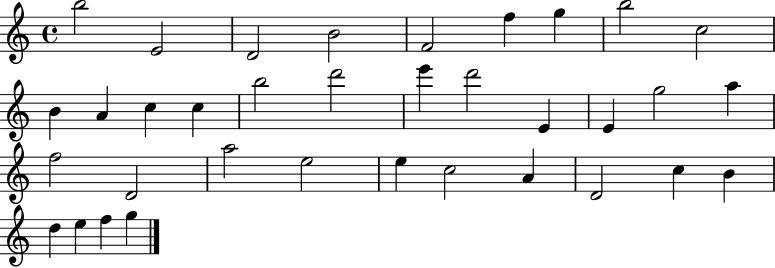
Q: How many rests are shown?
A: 0